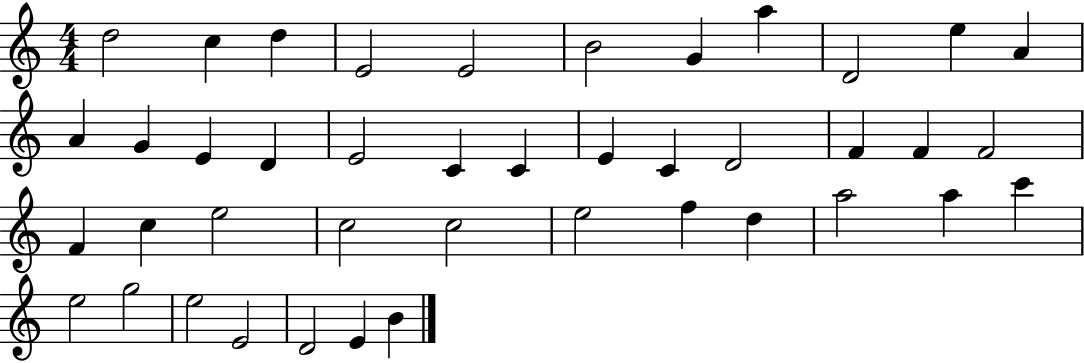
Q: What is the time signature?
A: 4/4